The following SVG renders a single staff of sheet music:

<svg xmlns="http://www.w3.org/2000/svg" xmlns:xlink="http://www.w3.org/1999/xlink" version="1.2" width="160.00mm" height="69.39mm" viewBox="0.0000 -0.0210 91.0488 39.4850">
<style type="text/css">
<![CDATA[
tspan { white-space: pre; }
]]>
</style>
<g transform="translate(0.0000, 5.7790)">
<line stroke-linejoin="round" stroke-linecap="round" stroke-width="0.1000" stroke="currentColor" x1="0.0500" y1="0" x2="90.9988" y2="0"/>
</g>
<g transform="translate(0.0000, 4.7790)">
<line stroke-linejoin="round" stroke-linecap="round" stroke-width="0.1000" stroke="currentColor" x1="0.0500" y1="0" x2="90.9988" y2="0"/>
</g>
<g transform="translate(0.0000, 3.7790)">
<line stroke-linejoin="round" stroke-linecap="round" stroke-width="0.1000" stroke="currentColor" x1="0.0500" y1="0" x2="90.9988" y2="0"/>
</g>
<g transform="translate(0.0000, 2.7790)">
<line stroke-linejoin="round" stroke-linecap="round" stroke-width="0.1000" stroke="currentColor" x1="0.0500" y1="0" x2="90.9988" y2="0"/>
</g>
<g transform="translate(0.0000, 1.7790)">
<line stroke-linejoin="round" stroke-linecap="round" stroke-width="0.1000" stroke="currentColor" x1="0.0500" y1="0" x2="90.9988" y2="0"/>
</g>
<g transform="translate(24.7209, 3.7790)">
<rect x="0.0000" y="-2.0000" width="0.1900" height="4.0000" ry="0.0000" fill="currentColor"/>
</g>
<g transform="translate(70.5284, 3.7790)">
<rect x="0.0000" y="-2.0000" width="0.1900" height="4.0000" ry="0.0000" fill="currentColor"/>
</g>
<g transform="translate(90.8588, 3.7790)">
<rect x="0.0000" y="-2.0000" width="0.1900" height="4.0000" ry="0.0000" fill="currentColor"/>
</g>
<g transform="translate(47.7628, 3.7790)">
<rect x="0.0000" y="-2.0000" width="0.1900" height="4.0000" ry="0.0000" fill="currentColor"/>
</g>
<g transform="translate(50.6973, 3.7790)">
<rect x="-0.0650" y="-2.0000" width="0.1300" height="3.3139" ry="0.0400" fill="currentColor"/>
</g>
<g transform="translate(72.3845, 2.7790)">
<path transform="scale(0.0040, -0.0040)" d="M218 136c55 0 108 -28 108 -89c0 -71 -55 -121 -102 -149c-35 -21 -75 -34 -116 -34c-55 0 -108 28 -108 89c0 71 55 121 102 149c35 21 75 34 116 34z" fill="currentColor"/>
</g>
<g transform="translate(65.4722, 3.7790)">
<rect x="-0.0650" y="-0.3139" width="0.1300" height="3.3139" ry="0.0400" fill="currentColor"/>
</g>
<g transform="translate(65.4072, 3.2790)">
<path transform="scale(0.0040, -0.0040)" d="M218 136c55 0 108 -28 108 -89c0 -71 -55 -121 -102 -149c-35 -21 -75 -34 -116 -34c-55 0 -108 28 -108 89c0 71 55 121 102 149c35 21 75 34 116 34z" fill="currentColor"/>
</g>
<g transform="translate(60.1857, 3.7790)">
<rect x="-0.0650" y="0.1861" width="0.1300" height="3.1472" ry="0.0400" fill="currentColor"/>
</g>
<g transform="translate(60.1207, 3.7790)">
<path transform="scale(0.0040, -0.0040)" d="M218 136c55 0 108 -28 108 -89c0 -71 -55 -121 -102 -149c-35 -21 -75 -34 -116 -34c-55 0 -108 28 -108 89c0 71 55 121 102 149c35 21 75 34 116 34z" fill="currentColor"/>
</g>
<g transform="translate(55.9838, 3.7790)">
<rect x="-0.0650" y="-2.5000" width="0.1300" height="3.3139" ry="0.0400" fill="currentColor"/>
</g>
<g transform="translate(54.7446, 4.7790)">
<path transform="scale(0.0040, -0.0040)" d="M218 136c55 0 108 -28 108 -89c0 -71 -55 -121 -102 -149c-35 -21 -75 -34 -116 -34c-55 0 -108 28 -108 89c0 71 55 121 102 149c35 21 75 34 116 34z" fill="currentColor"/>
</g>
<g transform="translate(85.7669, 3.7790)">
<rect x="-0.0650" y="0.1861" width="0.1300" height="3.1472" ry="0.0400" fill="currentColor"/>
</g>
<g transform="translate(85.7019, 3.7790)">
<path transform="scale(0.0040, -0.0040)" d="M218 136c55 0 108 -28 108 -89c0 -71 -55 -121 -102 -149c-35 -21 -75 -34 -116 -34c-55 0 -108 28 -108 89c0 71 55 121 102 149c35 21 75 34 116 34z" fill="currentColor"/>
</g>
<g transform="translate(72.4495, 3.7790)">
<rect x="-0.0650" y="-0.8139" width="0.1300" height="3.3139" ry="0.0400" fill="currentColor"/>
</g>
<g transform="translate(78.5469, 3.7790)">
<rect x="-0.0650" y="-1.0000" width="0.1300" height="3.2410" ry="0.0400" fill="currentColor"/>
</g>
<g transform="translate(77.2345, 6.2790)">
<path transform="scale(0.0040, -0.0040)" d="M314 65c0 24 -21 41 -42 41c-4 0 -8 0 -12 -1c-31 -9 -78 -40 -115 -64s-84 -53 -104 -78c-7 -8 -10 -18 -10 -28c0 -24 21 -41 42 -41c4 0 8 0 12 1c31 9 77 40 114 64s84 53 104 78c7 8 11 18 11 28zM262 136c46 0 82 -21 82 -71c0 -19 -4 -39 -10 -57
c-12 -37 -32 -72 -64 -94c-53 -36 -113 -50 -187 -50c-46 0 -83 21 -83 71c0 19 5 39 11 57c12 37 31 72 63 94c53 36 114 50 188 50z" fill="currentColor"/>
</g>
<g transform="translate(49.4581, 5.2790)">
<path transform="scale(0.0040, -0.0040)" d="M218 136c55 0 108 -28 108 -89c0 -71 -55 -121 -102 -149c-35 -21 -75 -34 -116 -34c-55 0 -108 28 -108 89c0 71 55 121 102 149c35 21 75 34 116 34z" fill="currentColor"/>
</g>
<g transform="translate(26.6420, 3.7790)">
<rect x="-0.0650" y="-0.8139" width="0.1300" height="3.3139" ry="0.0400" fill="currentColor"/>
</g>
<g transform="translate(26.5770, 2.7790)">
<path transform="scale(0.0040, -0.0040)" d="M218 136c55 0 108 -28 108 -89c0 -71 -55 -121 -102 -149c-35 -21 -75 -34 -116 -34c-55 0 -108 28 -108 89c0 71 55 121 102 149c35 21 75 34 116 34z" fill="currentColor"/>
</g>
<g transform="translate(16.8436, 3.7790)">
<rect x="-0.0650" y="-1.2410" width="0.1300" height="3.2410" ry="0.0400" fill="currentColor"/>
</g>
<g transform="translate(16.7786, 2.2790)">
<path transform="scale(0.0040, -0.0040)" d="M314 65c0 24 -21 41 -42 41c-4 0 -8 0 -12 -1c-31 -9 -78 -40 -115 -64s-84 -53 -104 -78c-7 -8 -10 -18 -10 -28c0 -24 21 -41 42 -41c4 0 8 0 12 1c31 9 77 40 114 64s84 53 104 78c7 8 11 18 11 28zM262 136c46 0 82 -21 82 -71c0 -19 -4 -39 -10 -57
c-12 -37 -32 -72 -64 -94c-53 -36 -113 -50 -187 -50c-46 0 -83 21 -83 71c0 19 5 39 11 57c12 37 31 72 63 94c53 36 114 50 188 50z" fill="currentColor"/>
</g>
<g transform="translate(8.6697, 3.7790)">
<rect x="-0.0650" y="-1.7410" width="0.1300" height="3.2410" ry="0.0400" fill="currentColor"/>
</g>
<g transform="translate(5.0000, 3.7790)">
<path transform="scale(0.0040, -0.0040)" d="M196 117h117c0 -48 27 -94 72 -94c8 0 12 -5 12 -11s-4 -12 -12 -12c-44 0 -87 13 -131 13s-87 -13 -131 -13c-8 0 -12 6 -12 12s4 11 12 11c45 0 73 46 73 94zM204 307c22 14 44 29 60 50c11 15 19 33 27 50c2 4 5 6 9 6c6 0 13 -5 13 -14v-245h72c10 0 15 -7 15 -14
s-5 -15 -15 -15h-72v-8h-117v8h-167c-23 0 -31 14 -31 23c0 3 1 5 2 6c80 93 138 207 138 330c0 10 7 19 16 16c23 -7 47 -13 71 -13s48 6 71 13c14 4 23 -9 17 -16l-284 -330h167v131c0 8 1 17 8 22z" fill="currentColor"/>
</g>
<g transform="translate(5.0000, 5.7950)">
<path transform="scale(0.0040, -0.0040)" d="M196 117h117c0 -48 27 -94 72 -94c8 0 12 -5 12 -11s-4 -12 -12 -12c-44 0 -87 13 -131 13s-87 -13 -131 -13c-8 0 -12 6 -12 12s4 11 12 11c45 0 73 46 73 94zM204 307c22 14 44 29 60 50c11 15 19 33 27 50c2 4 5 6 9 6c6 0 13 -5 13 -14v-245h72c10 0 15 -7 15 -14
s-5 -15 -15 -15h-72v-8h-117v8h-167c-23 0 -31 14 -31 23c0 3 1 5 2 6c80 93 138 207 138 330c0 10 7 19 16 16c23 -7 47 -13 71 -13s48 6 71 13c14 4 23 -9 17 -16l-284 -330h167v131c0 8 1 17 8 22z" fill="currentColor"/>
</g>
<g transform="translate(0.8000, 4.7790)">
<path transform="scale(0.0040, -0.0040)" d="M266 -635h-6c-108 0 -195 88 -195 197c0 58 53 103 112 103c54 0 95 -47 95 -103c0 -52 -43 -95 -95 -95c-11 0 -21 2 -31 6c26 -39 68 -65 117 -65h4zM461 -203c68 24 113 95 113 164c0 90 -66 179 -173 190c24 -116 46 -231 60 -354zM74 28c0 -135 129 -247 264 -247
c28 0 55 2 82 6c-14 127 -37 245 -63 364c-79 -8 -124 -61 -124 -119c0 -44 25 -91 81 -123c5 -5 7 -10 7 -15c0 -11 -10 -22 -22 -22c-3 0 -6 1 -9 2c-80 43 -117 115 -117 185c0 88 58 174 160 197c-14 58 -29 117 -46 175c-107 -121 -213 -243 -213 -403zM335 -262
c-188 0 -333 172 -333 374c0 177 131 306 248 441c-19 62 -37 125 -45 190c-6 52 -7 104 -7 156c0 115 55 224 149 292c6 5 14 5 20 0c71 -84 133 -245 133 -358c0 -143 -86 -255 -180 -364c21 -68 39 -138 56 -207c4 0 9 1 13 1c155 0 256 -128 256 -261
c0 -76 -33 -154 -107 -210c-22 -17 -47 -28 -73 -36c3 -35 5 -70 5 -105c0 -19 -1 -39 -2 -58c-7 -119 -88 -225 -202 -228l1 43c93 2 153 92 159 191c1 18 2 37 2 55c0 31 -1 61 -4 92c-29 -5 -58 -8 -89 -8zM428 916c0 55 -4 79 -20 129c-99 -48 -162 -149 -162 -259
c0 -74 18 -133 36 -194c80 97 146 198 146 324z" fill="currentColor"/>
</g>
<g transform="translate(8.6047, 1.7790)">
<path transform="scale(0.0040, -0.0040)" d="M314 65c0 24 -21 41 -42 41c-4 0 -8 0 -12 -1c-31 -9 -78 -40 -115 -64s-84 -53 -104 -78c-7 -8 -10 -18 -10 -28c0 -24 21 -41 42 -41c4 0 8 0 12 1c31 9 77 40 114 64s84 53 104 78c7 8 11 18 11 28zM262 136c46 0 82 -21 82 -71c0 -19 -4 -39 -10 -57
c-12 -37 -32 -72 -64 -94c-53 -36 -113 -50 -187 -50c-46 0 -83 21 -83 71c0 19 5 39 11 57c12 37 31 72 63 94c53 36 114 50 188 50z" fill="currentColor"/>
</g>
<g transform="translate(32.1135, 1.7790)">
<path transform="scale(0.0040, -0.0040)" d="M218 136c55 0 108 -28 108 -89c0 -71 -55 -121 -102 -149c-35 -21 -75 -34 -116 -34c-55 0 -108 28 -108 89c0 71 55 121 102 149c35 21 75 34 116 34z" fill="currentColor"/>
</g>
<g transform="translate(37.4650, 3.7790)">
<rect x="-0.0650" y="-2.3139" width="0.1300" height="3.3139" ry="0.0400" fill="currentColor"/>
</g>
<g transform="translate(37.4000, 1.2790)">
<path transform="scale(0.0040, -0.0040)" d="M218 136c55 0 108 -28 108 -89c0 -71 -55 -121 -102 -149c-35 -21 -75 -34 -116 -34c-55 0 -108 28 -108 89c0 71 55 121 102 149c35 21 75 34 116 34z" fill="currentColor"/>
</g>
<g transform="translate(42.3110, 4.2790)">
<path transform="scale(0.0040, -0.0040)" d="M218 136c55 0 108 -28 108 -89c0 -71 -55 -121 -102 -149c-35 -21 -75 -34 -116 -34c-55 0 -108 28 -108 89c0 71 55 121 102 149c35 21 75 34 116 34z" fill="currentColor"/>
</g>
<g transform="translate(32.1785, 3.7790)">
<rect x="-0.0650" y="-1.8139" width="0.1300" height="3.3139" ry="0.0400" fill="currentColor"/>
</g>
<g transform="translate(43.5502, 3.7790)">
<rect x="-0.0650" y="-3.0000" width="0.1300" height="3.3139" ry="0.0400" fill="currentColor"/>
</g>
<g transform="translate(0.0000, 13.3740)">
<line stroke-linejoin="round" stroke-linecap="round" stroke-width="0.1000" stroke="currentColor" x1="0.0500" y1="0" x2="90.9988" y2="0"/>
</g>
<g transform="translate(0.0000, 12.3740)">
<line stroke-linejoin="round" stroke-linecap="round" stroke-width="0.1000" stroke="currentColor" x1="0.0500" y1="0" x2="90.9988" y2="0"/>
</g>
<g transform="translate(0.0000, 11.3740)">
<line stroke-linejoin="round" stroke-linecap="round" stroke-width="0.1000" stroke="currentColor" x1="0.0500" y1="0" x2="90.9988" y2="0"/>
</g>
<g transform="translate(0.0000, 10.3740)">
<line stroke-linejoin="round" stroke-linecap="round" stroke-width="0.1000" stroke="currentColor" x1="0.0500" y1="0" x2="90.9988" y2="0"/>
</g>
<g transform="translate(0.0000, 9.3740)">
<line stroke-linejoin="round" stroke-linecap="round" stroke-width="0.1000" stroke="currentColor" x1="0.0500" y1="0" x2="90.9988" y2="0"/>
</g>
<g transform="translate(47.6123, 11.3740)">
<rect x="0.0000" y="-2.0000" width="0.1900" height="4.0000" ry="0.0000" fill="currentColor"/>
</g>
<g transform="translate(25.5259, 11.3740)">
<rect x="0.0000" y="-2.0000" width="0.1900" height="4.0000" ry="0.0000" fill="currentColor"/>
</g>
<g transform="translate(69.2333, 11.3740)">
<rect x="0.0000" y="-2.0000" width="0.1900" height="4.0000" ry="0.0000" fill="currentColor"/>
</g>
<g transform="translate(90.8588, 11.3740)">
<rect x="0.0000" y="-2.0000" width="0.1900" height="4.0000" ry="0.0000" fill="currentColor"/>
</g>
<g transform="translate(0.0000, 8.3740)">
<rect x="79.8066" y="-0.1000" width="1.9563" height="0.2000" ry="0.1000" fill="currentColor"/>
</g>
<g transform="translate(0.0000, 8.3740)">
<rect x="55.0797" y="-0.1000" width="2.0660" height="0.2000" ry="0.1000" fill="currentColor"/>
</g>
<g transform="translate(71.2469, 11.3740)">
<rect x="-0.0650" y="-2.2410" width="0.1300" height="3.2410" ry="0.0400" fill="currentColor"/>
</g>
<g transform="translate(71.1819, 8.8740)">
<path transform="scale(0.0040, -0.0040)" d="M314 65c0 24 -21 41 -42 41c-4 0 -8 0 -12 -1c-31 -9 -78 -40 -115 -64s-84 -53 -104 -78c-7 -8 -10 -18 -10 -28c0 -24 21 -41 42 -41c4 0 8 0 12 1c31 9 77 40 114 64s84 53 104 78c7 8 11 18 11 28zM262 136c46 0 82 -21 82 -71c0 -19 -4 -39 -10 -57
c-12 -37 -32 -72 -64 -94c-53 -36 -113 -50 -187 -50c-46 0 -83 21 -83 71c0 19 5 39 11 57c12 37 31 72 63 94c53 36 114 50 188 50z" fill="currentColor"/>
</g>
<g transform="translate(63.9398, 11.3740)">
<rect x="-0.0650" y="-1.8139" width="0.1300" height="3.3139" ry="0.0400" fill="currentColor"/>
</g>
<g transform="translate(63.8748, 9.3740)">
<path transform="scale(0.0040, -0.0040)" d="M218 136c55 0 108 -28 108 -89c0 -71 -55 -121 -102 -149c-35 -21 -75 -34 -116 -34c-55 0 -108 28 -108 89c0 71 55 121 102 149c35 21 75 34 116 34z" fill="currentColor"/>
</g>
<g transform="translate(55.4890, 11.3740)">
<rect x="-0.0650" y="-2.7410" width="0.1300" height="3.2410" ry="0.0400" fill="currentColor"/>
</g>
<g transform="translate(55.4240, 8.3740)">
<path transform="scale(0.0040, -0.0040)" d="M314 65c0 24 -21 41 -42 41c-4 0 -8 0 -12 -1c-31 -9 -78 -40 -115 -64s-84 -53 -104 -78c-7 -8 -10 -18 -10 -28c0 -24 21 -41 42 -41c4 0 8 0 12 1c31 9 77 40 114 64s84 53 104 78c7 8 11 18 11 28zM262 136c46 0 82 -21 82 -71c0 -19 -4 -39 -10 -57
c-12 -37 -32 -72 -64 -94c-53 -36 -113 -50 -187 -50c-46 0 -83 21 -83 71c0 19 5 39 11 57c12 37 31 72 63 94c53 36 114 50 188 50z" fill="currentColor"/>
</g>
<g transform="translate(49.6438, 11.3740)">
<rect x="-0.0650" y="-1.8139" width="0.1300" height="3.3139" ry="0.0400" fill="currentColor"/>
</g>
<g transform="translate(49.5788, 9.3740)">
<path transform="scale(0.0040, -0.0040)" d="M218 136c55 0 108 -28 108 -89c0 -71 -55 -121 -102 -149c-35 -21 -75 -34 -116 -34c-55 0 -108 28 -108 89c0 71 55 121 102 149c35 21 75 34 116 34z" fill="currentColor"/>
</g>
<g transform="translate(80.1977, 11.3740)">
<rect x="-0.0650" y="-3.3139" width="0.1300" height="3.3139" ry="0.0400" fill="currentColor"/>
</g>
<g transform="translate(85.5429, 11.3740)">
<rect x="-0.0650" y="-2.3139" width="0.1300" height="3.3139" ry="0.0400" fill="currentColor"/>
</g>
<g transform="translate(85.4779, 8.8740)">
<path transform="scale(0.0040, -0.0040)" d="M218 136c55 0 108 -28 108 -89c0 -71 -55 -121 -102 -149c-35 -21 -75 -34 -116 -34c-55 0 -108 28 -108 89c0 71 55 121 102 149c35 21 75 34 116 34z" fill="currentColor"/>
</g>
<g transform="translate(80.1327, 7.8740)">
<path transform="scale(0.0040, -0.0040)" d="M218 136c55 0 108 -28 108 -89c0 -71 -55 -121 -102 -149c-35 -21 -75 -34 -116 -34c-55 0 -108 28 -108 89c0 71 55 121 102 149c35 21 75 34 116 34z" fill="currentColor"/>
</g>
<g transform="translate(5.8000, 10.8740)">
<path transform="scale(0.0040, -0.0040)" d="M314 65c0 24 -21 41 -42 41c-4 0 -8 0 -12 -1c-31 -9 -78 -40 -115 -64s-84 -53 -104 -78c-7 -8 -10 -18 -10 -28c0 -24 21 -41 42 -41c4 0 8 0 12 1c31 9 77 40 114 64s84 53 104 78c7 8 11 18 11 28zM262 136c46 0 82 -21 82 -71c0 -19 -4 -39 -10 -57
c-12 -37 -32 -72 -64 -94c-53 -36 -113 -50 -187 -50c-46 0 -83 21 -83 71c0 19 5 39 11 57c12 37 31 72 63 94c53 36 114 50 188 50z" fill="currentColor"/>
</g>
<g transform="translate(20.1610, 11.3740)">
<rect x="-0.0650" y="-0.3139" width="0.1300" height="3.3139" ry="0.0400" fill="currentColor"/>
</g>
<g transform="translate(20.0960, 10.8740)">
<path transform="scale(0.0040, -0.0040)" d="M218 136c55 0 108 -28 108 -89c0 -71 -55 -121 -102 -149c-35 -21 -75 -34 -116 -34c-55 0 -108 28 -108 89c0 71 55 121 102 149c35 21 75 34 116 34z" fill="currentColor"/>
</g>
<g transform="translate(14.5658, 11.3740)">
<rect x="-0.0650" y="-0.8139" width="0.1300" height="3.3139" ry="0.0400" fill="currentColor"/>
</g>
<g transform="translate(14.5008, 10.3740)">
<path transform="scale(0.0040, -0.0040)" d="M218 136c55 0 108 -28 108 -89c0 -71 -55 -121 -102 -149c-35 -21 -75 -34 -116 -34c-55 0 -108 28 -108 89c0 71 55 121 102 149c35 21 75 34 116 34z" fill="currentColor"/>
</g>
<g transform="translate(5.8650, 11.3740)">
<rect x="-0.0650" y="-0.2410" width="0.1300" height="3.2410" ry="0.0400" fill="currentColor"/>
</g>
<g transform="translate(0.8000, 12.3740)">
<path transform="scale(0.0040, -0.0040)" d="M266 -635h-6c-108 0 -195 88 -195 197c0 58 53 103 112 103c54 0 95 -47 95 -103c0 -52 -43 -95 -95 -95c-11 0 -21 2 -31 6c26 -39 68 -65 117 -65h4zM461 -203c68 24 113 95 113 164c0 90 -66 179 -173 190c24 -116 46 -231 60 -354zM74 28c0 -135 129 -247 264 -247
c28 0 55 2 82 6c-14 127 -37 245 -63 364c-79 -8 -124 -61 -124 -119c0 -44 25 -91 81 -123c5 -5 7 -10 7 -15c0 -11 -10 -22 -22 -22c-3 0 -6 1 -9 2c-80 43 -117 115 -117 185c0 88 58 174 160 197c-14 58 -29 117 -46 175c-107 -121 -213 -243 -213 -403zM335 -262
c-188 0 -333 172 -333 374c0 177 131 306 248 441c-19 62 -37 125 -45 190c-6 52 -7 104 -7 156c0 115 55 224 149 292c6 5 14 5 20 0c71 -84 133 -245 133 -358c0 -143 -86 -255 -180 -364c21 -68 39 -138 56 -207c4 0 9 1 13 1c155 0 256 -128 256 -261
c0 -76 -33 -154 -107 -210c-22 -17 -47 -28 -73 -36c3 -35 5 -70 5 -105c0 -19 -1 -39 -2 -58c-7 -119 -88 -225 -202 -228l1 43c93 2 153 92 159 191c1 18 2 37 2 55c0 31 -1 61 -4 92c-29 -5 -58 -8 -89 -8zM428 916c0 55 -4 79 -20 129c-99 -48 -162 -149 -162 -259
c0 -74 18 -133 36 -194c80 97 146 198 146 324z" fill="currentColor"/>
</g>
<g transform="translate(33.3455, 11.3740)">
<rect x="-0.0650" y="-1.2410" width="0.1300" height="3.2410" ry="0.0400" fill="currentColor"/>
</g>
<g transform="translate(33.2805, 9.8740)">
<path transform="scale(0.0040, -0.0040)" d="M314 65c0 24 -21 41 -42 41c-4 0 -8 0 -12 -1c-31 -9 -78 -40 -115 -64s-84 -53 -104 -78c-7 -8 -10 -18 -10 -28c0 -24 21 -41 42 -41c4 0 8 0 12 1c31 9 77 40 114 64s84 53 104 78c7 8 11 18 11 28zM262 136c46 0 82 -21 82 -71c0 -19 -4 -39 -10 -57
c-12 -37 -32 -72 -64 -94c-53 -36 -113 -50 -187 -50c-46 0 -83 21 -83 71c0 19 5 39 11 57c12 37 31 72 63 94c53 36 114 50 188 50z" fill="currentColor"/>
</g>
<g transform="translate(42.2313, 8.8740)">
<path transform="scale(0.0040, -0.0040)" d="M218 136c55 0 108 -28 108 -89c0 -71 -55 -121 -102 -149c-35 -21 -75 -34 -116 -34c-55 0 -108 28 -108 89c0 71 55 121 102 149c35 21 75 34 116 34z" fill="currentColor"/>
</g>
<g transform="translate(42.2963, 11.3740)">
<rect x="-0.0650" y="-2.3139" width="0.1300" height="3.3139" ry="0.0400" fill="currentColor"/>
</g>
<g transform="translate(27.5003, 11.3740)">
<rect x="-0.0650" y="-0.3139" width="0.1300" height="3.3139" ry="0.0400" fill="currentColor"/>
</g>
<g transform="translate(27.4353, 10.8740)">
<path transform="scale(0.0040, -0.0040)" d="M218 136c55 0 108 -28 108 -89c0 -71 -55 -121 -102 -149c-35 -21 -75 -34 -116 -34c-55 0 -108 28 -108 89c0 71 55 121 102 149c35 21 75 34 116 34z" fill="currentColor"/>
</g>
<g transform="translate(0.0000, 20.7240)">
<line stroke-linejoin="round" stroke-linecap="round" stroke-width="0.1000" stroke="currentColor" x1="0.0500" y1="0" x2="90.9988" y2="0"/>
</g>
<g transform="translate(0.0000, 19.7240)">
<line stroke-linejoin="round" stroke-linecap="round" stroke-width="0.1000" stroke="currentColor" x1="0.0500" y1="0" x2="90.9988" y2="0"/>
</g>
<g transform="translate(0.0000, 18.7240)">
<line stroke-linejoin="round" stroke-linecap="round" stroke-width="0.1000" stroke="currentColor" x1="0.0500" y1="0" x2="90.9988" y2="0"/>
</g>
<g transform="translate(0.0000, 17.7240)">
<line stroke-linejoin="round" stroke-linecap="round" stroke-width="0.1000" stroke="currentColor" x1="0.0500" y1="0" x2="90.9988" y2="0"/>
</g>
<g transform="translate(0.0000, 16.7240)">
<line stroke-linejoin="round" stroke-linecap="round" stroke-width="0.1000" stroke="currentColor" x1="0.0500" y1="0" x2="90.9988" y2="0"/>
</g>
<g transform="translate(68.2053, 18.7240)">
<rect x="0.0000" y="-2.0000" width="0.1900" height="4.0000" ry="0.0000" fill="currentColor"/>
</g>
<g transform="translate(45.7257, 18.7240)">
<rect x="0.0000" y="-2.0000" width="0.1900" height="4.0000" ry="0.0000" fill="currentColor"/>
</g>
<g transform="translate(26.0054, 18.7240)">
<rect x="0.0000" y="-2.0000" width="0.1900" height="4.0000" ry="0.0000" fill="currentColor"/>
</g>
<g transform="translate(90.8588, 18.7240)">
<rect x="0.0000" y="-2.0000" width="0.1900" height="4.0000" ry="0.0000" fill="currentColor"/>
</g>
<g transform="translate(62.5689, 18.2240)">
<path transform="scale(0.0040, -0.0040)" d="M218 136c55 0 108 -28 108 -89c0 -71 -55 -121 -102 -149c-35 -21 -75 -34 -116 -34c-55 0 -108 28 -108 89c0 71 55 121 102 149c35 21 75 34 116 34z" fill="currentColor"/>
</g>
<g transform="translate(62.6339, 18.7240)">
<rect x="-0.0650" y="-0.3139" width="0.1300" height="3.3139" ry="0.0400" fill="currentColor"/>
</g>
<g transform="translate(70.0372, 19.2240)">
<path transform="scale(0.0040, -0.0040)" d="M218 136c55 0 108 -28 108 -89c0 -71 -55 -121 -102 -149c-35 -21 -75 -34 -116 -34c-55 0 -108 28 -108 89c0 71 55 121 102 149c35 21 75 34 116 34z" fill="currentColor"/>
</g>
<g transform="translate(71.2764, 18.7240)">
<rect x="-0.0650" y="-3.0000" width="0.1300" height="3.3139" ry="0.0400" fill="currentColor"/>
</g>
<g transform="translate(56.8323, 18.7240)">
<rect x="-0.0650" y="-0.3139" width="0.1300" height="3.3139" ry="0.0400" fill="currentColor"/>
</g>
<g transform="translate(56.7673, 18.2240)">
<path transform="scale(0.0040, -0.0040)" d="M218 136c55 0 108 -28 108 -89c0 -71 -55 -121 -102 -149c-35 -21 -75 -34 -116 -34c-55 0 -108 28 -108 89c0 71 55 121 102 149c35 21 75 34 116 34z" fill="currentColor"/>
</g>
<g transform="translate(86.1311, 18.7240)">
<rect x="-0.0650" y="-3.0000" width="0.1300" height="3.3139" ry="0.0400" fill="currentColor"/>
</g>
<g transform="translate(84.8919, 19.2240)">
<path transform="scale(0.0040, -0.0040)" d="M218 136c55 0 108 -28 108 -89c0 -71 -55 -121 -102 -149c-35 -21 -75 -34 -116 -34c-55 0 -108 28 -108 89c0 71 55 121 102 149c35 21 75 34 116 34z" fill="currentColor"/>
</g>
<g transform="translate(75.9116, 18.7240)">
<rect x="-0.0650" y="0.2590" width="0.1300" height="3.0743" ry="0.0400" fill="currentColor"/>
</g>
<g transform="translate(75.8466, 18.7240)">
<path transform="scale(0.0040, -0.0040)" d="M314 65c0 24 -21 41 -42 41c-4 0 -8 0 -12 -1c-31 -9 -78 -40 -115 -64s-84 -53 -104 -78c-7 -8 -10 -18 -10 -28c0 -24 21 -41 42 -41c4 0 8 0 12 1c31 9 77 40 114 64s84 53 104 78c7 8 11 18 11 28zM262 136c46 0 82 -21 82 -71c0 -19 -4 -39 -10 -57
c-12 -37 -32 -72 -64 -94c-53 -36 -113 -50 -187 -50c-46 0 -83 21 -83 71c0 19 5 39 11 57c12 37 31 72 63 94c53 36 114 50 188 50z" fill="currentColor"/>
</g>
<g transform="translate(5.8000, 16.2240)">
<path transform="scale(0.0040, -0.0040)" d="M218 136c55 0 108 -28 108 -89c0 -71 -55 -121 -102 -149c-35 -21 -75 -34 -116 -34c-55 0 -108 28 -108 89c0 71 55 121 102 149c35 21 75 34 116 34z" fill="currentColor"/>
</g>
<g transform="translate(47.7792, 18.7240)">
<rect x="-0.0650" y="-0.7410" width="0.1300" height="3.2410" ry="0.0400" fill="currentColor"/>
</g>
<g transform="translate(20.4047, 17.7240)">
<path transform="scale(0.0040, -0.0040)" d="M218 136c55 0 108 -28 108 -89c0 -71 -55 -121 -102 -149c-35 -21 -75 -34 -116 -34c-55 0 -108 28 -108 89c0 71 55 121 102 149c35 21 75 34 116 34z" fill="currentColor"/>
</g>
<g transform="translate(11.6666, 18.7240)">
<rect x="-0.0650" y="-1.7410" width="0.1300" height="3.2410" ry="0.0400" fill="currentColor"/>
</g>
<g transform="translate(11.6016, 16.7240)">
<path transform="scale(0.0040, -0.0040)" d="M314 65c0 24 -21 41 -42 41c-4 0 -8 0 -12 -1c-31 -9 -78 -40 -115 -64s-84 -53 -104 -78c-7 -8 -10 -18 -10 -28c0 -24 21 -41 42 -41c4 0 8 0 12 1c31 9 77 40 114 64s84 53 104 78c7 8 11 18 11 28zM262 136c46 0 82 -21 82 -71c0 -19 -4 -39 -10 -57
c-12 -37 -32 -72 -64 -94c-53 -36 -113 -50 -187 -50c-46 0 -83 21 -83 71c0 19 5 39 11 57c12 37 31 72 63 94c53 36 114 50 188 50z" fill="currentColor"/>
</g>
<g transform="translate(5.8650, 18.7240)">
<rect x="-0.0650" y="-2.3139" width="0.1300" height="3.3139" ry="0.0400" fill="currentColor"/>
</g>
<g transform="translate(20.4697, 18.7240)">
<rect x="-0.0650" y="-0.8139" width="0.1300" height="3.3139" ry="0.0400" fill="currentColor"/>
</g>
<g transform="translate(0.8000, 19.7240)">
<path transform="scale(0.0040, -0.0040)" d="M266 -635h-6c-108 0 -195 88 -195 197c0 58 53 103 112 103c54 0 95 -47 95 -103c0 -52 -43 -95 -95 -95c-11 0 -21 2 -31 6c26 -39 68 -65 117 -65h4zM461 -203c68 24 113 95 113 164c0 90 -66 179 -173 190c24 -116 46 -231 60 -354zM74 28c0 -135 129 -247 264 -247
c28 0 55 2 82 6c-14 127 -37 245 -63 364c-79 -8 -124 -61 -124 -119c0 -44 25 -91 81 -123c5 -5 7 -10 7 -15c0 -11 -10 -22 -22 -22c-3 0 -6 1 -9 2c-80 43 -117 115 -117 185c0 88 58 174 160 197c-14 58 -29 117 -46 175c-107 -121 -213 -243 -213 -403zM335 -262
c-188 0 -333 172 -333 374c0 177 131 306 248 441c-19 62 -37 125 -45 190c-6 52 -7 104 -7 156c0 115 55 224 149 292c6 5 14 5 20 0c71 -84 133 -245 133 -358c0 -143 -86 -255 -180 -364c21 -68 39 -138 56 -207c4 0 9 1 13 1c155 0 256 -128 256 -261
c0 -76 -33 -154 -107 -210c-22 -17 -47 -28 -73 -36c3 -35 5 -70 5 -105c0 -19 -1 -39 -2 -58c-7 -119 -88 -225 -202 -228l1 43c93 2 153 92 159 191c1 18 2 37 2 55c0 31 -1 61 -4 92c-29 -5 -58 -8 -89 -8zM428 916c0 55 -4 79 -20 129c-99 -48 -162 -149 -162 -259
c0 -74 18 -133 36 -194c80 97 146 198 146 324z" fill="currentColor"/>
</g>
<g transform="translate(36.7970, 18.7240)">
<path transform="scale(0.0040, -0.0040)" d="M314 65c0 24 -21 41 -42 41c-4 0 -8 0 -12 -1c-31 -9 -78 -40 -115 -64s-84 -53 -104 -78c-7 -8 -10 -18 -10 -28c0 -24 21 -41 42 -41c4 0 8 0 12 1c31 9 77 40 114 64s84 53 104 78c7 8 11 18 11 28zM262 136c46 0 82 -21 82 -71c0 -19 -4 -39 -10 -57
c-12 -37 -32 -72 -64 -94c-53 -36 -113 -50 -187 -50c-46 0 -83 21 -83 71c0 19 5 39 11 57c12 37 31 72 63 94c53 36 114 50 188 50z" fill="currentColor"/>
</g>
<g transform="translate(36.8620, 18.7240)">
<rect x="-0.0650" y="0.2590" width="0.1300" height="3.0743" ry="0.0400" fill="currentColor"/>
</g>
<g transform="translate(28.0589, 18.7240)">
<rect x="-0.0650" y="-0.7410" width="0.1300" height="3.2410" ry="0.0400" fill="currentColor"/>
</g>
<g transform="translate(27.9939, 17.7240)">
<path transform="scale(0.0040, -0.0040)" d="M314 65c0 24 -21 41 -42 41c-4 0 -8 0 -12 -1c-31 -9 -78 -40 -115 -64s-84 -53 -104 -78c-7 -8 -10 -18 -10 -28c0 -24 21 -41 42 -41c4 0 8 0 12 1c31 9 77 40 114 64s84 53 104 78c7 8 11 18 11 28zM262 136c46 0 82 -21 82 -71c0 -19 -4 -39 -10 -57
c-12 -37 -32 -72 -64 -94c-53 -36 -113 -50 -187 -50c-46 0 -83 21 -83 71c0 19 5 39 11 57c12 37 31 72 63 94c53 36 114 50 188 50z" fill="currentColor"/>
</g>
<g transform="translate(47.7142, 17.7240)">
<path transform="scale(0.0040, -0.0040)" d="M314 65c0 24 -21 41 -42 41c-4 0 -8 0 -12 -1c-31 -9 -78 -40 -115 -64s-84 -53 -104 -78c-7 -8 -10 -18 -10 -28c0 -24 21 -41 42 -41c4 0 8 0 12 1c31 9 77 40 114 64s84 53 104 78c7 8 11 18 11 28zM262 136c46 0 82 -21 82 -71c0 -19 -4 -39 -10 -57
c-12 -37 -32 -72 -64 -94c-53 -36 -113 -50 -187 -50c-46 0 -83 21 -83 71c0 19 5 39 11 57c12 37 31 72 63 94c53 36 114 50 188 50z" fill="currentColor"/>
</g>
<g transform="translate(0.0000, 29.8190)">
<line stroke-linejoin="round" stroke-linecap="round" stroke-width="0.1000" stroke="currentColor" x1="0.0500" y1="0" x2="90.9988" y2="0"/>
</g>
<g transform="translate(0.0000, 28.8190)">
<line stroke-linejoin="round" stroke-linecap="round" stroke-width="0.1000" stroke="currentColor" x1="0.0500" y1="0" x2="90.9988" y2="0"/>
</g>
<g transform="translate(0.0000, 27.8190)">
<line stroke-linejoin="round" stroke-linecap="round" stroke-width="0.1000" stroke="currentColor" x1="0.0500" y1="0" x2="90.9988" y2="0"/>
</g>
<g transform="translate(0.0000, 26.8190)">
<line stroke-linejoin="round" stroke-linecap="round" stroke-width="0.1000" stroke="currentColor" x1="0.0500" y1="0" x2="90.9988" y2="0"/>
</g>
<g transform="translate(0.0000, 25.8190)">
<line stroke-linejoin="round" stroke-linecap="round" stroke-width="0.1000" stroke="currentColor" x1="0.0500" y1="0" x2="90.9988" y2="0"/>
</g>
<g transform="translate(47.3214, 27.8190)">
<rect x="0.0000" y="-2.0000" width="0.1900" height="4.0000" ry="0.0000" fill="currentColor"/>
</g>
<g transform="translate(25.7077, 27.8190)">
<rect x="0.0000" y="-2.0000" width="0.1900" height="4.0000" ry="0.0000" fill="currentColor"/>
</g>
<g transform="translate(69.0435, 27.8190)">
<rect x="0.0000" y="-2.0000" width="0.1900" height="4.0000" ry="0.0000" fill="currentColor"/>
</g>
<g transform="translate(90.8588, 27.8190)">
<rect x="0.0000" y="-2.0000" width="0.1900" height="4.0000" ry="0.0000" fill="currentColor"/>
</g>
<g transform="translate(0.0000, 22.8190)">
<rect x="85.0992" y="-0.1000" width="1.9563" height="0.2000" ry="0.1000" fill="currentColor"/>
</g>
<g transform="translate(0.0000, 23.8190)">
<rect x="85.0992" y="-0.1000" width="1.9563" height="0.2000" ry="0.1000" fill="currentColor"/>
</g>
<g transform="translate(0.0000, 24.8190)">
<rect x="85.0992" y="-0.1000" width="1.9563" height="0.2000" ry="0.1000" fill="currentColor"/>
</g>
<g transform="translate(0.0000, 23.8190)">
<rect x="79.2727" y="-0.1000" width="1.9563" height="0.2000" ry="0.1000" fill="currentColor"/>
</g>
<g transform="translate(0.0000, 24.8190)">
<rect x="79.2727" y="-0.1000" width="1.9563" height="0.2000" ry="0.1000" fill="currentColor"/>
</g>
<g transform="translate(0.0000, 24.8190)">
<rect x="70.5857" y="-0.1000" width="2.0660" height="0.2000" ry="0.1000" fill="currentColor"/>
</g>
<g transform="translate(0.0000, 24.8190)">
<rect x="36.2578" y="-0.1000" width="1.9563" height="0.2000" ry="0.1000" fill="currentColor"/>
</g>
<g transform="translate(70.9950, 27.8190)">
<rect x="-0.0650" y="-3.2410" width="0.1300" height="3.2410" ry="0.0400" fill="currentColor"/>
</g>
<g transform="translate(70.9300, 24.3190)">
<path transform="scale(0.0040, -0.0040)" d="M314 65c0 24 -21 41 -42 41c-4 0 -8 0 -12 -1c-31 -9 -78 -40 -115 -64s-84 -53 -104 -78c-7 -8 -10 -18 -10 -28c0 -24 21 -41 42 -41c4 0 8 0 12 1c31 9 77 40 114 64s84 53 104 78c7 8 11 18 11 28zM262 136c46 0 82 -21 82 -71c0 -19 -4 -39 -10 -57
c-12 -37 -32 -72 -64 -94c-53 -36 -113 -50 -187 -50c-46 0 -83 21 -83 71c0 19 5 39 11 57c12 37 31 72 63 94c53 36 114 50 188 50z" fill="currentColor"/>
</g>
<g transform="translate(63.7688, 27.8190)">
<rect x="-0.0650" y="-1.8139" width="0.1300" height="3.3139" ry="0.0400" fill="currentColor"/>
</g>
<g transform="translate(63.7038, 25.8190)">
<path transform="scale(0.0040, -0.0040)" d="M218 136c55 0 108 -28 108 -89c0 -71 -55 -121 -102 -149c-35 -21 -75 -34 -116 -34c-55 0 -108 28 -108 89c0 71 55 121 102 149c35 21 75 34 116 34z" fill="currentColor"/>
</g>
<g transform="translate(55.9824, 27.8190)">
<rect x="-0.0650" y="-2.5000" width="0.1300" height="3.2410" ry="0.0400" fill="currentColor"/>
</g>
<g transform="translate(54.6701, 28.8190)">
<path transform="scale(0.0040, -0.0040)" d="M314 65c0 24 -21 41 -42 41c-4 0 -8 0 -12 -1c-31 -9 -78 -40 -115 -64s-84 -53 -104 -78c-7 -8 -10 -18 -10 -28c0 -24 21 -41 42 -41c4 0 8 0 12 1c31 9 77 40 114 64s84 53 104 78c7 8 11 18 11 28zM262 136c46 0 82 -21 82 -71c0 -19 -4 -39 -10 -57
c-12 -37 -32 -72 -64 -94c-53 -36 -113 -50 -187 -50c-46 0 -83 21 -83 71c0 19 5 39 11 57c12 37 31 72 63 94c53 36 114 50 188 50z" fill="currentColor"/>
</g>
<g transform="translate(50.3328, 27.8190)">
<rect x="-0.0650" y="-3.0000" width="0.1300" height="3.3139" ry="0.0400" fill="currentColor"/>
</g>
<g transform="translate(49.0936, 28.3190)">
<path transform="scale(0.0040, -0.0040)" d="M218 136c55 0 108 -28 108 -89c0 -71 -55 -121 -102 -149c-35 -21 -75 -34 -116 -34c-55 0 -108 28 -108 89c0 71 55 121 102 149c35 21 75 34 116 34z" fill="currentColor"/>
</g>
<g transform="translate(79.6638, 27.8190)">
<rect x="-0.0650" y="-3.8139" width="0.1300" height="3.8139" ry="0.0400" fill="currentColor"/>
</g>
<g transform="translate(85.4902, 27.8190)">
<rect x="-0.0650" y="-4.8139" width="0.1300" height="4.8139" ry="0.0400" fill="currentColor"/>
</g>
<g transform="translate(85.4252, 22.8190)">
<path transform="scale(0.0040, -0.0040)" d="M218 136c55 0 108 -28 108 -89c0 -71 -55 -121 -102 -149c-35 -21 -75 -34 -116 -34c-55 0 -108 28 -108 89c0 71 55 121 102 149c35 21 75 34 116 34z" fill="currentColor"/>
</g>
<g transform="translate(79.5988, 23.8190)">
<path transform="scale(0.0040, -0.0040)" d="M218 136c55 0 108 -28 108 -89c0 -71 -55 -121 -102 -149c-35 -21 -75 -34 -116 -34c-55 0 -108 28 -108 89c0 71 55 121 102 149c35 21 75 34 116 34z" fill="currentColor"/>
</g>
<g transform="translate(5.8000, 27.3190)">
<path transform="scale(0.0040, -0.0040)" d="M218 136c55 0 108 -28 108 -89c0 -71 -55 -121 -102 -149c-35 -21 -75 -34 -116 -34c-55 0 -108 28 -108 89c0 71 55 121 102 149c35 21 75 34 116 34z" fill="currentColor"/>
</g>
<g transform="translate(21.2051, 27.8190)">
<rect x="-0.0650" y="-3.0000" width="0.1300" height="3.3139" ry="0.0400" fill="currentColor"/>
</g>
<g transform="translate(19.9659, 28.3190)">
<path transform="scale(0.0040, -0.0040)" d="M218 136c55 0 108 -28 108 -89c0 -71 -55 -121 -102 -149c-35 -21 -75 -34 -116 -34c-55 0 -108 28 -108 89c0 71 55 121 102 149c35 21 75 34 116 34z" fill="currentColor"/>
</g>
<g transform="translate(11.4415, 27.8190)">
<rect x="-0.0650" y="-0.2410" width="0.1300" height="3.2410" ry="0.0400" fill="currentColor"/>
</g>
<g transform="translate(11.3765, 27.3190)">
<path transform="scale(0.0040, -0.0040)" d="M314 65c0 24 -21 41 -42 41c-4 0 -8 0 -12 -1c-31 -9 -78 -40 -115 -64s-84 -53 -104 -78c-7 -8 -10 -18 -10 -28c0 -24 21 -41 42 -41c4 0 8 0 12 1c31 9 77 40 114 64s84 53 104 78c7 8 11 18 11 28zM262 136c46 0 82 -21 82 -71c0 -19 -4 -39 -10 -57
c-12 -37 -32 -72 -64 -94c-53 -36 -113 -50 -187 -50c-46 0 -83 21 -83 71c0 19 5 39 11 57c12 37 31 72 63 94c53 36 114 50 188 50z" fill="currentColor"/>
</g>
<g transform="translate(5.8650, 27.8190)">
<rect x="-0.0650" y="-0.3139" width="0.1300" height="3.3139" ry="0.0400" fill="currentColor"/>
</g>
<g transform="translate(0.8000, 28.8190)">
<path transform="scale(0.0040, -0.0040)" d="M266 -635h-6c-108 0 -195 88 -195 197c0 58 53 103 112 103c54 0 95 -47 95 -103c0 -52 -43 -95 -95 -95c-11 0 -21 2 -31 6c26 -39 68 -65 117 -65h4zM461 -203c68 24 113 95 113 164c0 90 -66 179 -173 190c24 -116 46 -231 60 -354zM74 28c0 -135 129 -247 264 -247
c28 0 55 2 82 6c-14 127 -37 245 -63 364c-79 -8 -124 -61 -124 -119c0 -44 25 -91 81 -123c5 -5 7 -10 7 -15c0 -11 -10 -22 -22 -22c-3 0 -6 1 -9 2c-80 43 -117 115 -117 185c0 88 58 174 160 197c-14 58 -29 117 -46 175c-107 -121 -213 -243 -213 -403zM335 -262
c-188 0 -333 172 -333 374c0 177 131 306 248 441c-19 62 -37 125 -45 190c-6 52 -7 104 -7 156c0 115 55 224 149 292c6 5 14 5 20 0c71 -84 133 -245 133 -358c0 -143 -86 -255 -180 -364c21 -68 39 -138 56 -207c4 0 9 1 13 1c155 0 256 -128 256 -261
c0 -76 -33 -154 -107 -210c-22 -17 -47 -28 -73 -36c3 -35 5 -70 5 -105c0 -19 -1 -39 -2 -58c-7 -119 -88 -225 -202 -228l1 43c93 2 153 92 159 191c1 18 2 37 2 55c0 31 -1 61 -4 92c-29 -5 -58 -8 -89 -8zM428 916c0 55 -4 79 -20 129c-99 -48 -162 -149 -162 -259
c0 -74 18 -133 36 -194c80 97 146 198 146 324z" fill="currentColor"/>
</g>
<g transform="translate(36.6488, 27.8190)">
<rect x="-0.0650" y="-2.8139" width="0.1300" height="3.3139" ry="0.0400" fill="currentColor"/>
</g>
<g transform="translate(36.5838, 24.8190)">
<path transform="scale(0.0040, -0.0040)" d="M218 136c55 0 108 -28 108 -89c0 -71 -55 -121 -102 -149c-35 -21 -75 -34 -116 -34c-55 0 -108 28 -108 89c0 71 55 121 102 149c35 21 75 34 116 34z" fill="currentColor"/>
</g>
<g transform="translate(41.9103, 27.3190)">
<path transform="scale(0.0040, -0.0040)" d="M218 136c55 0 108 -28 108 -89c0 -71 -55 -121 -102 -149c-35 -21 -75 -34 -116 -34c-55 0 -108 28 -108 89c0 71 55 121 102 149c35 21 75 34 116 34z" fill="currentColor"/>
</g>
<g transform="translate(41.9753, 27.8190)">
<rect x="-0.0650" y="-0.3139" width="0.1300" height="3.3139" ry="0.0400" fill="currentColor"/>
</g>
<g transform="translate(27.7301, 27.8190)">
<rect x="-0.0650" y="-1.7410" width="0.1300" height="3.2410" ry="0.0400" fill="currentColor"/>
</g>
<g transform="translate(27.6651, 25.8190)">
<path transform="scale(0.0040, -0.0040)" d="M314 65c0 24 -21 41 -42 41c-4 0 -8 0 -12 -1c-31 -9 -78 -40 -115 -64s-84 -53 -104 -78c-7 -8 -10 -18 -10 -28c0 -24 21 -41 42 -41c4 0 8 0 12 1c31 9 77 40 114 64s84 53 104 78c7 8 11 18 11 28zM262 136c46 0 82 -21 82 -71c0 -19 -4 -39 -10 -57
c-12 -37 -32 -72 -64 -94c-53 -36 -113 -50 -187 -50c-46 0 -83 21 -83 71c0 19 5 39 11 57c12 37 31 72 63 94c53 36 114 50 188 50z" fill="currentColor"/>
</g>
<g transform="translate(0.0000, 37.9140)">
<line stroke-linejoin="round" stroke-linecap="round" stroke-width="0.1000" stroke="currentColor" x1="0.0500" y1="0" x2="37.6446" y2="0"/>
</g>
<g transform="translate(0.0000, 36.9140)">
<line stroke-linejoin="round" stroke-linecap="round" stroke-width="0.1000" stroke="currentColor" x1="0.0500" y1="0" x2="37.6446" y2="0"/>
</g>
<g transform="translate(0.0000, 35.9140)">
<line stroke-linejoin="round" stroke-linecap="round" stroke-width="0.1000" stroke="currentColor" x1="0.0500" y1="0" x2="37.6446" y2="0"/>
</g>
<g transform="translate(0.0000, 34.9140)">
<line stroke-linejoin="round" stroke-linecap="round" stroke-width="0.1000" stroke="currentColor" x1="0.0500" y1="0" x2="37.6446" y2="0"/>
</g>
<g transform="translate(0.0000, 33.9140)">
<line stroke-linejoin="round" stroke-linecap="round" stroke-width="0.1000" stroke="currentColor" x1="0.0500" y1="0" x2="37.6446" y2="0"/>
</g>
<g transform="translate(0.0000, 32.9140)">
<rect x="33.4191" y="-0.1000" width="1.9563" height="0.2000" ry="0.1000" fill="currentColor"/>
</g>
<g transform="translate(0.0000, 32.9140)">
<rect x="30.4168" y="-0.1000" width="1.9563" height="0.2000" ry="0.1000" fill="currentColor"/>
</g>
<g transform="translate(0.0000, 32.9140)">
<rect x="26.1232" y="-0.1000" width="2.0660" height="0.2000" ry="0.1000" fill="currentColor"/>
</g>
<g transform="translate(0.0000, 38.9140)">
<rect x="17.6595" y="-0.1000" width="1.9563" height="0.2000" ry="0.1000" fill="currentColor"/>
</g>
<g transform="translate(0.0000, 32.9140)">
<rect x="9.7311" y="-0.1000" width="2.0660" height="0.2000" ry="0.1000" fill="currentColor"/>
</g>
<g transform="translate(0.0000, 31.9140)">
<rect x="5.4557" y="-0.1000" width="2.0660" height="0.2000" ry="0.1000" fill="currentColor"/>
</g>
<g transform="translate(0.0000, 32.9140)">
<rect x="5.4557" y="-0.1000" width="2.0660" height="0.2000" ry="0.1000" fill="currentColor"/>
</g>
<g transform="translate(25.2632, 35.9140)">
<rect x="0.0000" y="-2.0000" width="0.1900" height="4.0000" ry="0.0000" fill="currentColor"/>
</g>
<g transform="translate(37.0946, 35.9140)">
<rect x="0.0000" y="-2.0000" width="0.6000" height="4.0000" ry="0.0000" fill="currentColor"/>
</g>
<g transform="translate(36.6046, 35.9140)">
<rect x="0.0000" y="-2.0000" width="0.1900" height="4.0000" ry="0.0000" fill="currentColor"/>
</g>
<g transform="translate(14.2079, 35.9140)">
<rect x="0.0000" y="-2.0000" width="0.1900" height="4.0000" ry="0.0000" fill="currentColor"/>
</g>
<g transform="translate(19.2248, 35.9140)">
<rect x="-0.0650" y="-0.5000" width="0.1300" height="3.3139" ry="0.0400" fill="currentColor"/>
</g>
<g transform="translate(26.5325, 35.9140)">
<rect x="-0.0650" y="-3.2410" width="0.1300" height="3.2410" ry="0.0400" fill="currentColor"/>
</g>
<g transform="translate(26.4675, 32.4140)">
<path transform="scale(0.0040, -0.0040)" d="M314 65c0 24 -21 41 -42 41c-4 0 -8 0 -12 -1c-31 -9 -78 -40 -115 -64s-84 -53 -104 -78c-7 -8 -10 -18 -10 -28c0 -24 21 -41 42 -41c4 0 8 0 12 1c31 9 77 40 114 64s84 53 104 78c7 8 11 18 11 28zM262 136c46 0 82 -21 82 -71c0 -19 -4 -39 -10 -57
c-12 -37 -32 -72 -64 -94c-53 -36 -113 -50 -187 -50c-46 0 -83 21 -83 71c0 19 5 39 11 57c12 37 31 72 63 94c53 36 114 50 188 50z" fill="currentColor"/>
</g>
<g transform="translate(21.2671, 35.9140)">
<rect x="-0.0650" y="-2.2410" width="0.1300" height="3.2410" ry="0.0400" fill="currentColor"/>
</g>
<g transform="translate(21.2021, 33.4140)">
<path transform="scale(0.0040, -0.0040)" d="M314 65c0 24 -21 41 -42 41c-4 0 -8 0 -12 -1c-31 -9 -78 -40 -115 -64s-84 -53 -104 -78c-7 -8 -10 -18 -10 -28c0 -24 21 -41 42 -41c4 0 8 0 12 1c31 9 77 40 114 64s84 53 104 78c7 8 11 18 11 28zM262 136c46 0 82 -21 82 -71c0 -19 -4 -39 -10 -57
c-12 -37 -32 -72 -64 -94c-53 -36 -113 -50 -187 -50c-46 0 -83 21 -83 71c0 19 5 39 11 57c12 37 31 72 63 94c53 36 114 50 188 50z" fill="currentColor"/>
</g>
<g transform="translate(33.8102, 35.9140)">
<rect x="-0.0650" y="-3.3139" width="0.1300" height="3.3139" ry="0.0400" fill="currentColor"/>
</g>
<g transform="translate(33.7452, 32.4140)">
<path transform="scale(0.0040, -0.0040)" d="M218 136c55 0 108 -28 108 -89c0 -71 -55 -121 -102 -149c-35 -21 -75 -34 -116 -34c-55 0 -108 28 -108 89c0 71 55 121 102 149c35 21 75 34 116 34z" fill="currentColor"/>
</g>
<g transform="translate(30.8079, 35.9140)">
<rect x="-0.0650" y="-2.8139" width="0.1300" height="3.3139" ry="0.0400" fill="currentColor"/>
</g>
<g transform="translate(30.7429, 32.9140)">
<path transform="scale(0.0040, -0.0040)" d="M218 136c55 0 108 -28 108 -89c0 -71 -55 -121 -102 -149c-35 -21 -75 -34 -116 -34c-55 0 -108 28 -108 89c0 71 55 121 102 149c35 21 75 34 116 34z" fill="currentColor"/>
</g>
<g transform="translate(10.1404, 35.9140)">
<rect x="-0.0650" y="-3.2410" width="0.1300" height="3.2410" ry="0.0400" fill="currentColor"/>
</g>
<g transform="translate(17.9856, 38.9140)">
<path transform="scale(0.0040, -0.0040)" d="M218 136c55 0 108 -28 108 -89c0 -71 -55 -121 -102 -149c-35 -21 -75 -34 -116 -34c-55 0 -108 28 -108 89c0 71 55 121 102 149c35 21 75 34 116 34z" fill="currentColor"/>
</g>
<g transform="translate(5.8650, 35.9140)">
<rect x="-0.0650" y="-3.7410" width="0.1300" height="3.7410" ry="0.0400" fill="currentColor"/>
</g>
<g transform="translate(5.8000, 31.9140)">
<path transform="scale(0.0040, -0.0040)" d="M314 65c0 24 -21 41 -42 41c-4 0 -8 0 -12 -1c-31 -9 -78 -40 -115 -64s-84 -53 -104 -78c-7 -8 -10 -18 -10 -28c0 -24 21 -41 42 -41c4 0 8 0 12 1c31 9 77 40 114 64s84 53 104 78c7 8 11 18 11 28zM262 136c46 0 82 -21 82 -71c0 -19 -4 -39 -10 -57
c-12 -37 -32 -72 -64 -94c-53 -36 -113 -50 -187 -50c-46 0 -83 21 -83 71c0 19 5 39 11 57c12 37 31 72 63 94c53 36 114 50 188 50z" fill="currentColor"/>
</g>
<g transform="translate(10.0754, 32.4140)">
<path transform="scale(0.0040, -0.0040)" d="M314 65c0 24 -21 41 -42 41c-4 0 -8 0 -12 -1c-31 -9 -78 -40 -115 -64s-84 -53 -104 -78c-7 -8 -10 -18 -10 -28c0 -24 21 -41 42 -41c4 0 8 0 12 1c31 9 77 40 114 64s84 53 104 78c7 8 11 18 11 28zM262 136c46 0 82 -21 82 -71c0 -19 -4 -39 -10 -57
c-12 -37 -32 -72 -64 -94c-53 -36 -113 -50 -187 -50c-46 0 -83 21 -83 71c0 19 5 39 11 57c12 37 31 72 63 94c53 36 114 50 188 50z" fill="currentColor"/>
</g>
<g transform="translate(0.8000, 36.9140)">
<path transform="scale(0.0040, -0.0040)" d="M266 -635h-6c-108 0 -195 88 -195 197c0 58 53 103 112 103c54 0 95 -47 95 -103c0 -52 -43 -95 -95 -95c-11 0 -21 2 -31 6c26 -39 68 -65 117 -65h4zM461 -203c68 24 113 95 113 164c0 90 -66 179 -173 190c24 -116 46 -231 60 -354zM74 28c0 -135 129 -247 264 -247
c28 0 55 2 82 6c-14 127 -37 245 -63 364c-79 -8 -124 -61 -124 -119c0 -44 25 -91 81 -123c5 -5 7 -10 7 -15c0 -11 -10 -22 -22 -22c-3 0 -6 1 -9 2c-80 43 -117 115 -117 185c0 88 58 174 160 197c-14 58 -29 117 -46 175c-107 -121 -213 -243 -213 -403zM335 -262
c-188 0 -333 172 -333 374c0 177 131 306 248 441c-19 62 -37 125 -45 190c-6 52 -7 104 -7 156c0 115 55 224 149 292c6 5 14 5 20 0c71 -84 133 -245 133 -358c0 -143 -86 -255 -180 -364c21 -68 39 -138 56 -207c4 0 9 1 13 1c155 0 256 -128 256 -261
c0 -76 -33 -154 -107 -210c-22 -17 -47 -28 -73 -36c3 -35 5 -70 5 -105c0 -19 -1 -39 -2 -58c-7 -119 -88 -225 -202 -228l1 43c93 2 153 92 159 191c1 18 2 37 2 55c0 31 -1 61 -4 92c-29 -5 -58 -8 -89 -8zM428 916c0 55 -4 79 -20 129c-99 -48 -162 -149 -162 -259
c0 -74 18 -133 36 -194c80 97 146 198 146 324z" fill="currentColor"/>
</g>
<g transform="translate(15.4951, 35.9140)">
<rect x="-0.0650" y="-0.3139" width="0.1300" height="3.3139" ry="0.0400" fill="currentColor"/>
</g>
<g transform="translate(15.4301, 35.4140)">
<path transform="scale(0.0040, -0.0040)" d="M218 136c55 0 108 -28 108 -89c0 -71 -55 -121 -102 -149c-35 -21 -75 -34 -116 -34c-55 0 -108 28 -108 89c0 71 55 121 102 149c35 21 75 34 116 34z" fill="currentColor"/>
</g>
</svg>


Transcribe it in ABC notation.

X:1
T:
M:4/4
L:1/8
K:C
f4 e4 | d2 f2 g2 A2 | F2 G2 B2 c2 | d2 D4 B2 |
c4 d2 c2 | c2 e4 g2 | f2 a4 f2 | g4 b2 g2 |
g2 f4 d2 | d4 B4 | d4 c2 c2 | A2 B4 A2 |
c2 c4 A2 | f4 a2 c2 | A2 G4 f2 | b4 c'2 e'2 |
c'4 b4 | c2 C2 g4 | b4 a2 b2 |]